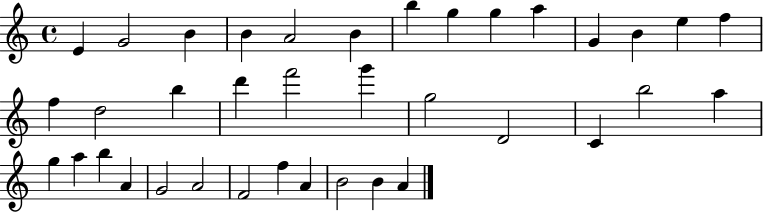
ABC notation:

X:1
T:
M:C
L:1/8
K:C
E2 G4 B2 | B2 A4 B2 | b2 g2 g2 a2 | G2 B2 e2 f2 |
f2 d4 b2 | d'2 f'4 g'2 | g4 D4 | C2 b4 a2 |
g2 a2 b2 A2 | G4 A4 | F4 f2 A2 | B4 B2 A2 |]